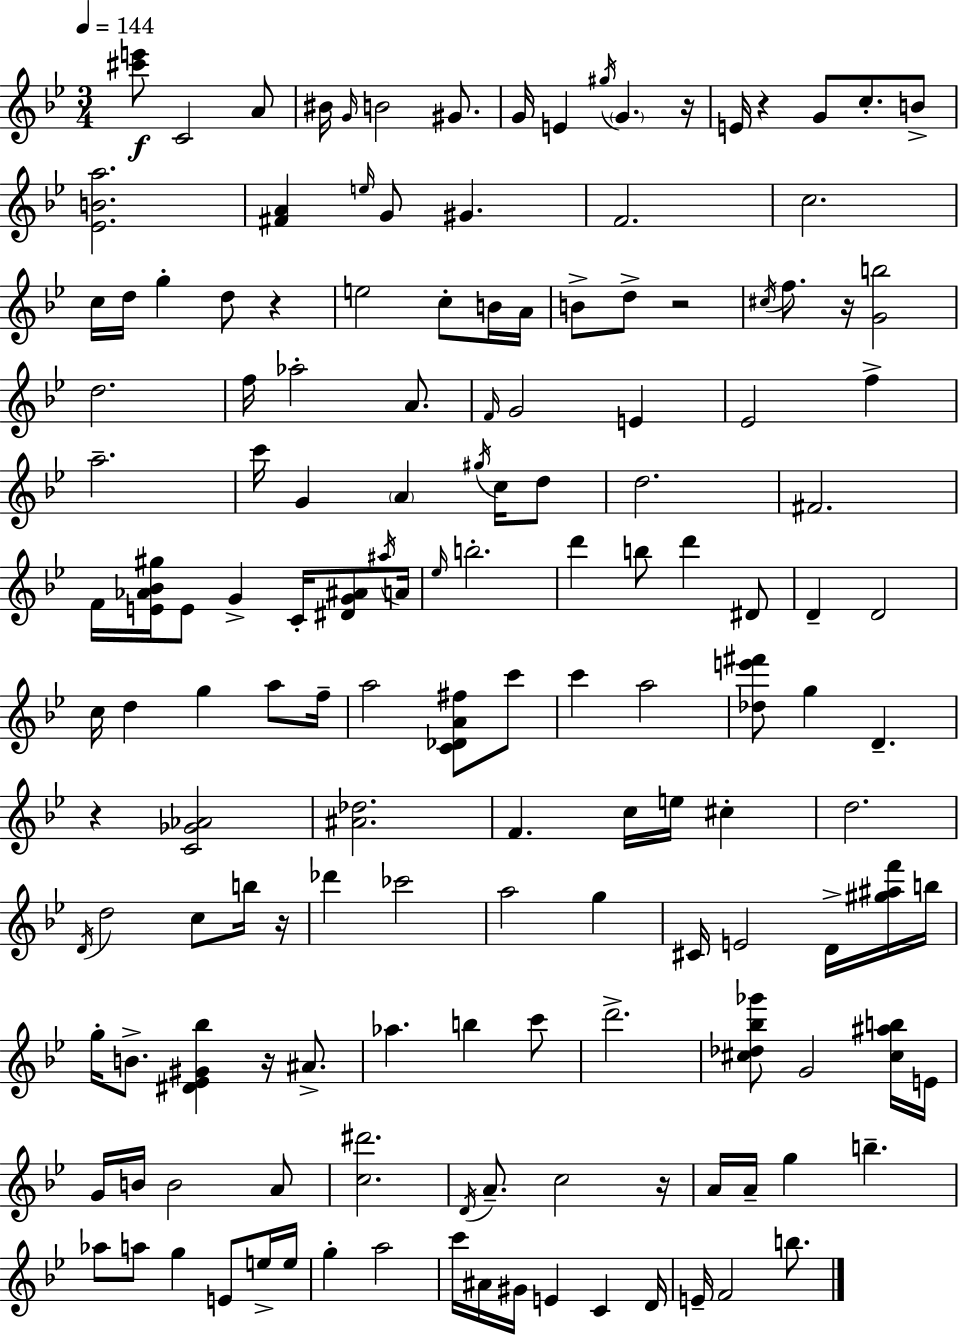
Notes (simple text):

[C#6,E6]/e C4/h A4/e B#4/s {G4/s} B4/h G#4/e. G4/s E4/q {G#5/s} G4/q. R/s E4/s R/q G4/e C5/e. B4/e [Eb4,B4,A5]/h. [F#4,A4]/q {E5/s} G4/e G#4/q. F4/h. C5/h. C5/s D5/s G5/q D5/e R/q E5/h C5/e B4/s A4/s B4/e D5/e R/h {C#5/s} F5/e. R/s [G4,B5]/h D5/h. F5/s Ab5/h A4/e. {F4/s} G4/h E4/q Eb4/h F5/q A5/h. C6/s G4/q A4/q {G#5/s} C5/s D5/e D5/h. F#4/h. F4/s [E4,Ab4,Bb4,G#5]/s E4/e G4/q C4/s [D#4,G4,A#4]/e {A#5/s} A4/s {Eb5/s} B5/h. D6/q B5/e D6/q D#4/e D4/q D4/h C5/s D5/q G5/q A5/e F5/s A5/h [C4,Db4,A4,F#5]/e C6/e C6/q A5/h [Db5,E6,F#6]/e G5/q D4/q. R/q [C4,Gb4,Ab4]/h [A#4,Db5]/h. F4/q. C5/s E5/s C#5/q D5/h. {D4/s} D5/h C5/e B5/s R/s Db6/q Cb6/h A5/h G5/q C#4/s E4/h D4/s [G#5,A#5,F6]/s B5/s G5/s B4/e. [D#4,Eb4,G#4,Bb5]/q R/s A#4/e. Ab5/q. B5/q C6/e D6/h. [C#5,Db5,Bb5,Gb6]/e G4/h [C#5,A#5,B5]/s E4/s G4/s B4/s B4/h A4/e [C5,D#6]/h. {D4/s} A4/e. C5/h R/s A4/s A4/s G5/q B5/q. Ab5/e A5/e G5/q E4/e E5/s E5/s G5/q A5/h C6/s A#4/s G#4/s E4/q C4/q D4/s E4/s F4/h B5/e.